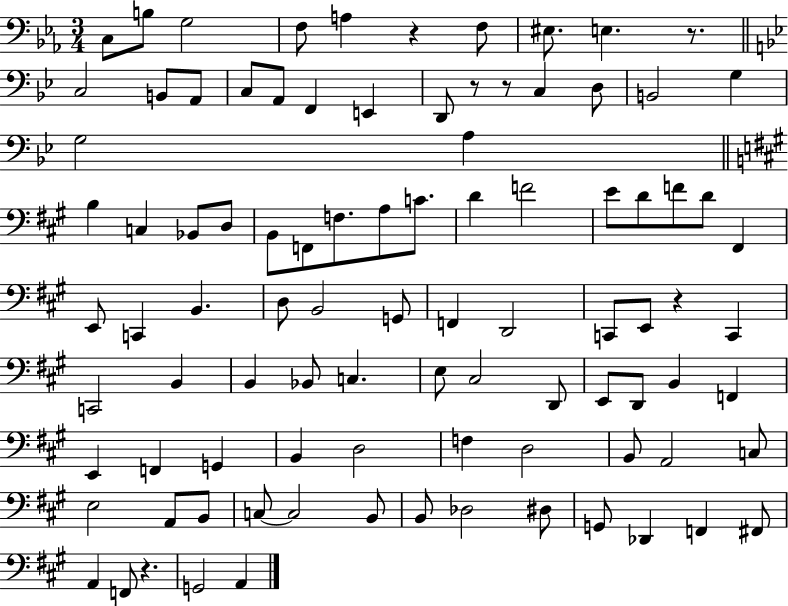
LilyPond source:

{
  \clef bass
  \numericTimeSignature
  \time 3/4
  \key ees \major
  c8 b8 g2 | f8 a4 r4 f8 | eis8. e4. r8. | \bar "||" \break \key g \minor c2 b,8 a,8 | c8 a,8 f,4 e,4 | d,8 r8 r8 c4 d8 | b,2 g4 | \break g2 a4 | \bar "||" \break \key a \major b4 c4 bes,8 d8 | b,8 f,8 f8. a8 c'8. | d'4 f'2 | e'8 d'8 f'8 d'8 fis,4 | \break e,8 c,4 b,4. | d8 b,2 g,8 | f,4 d,2 | c,8 e,8 r4 c,4 | \break c,2 b,4 | b,4 bes,8 c4. | e8 cis2 d,8 | e,8 d,8 b,4 f,4 | \break e,4 f,4 g,4 | b,4 d2 | f4 d2 | b,8 a,2 c8 | \break e2 a,8 b,8 | c8~ c2 b,8 | b,8 des2 dis8 | g,8 des,4 f,4 fis,8 | \break a,4 f,8 r4. | g,2 a,4 | \bar "|."
}